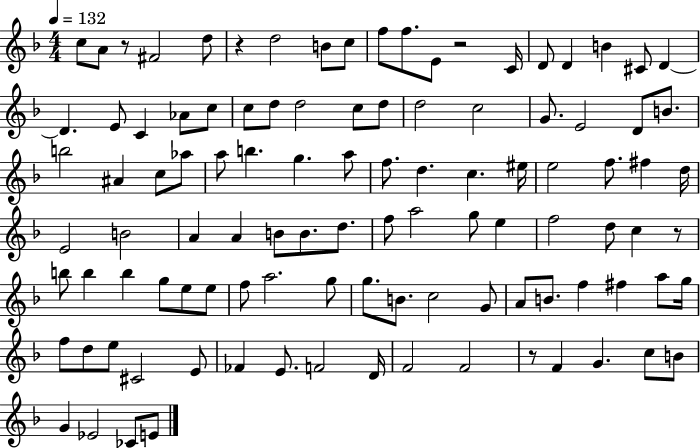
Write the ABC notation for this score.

X:1
T:
M:4/4
L:1/8
Q:1/4=132
K:F
c A z ^F4 d | z2 d4 =B c | f f3/2 E z4 C/2 | D D2 =B2 ^C D2- |
D3 E C2 _A c | c d d4 c d | d4 c4 | G3/2 E4 D =B3/2 |
=b4 ^A2 c _a | a =b3 g3 a | f3/2 d3 c3 ^e/2 | e4 f3/2 ^f2 d/2 |
E4 =B4 | A2 A2 =B =B3/2 d3/2 | f a4 g e2 | f4 d c2 z |
=b =b2 =b2 g e e | f a6 g | g3/2 =B3/2 c4 G | A =B3/2 f2 ^f2 a g/2 |
f d e ^C4 E | _F2 E3/2 =F4 D/2 | F4 F4 | z F2 G3 c =B |
G2 _E4 _C =E |]